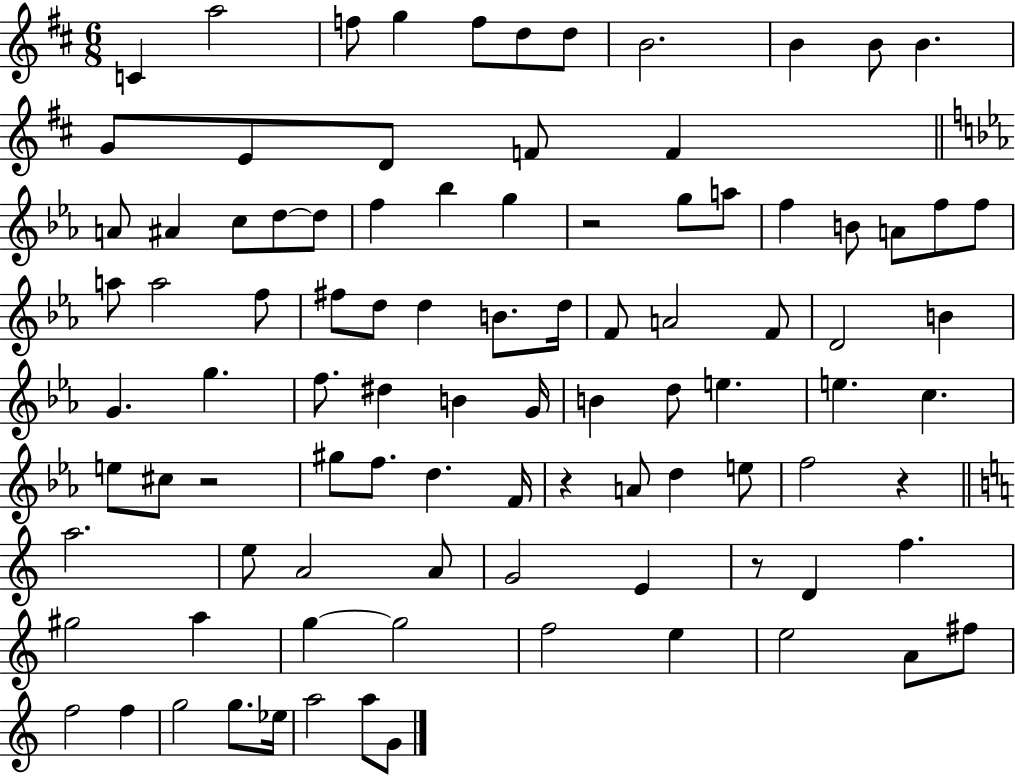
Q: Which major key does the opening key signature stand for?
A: D major